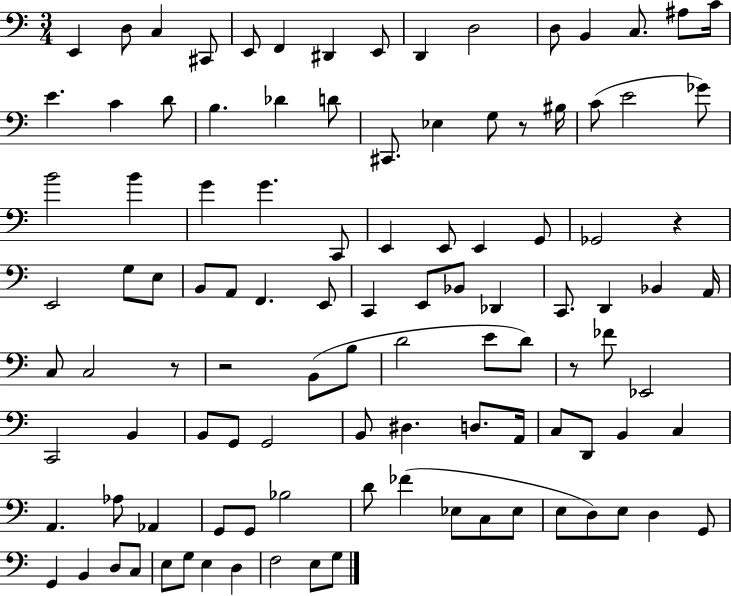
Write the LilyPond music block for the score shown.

{
  \clef bass
  \numericTimeSignature
  \time 3/4
  \key c \major
  e,4 d8 c4 cis,8 | e,8 f,4 dis,4 e,8 | d,4 d2 | d8 b,4 c8. ais8 c'16 | \break e'4. c'4 d'8 | b4. des'4 d'8 | cis,8. ees4 g8 r8 bis16 | c'8( e'2 ges'8) | \break b'2 b'4 | g'4 g'4. c,8 | e,4 e,8 e,4 g,8 | ges,2 r4 | \break e,2 g8 e8 | b,8 a,8 f,4. e,8 | c,4 e,8 bes,8 des,4 | c,8. d,4 bes,4 a,16 | \break c8 c2 r8 | r2 b,8( b8 | d'2 e'8 d'8) | r8 fes'8 ees,2 | \break c,2 b,4 | b,8 g,8 g,2 | b,8 dis4. d8. a,16 | c8 d,8 b,4 c4 | \break a,4. aes8 aes,4 | g,8 g,8 bes2 | d'8 fes'4( ees8 c8 ees8 | e8 d8) e8 d4 g,8 | \break g,4 b,4 d8 c8 | e8 g8 e4 d4 | f2 e8 g8 | \bar "|."
}